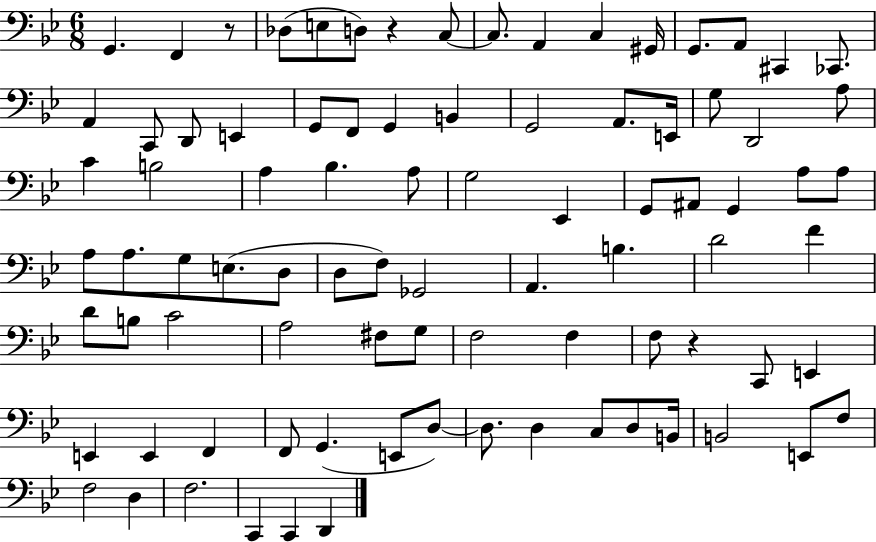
G2/q. F2/q R/e Db3/e E3/e D3/e R/q C3/e C3/e. A2/q C3/q G#2/s G2/e. A2/e C#2/q Cb2/e. A2/q C2/e D2/e E2/q G2/e F2/e G2/q B2/q G2/h A2/e. E2/s G3/e D2/h A3/e C4/q B3/h A3/q Bb3/q. A3/e G3/h Eb2/q G2/e A#2/e G2/q A3/e A3/e A3/e A3/e. G3/e E3/e. D3/e D3/e F3/e Gb2/h A2/q. B3/q. D4/h F4/q D4/e B3/e C4/h A3/h F#3/e G3/e F3/h F3/q F3/e R/q C2/e E2/q E2/q E2/q F2/q F2/e G2/q. E2/e D3/e D3/e. D3/q C3/e D3/e B2/s B2/h E2/e F3/e F3/h D3/q F3/h. C2/q C2/q D2/q